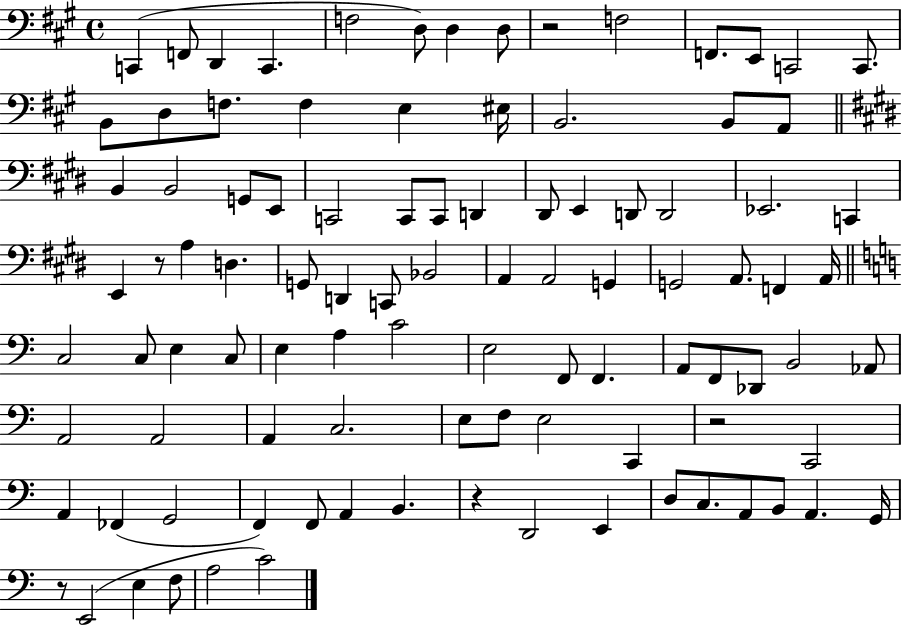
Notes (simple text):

C2/q F2/e D2/q C2/q. F3/h D3/e D3/q D3/e R/h F3/h F2/e. E2/e C2/h C2/e. B2/e D3/e F3/e. F3/q E3/q E#3/s B2/h. B2/e A2/e B2/q B2/h G2/e E2/e C2/h C2/e C2/e D2/q D#2/e E2/q D2/e D2/h Eb2/h. C2/q E2/q R/e A3/q D3/q. G2/e D2/q C2/e Bb2/h A2/q A2/h G2/q G2/h A2/e. F2/q A2/s C3/h C3/e E3/q C3/e E3/q A3/q C4/h E3/h F2/e F2/q. A2/e F2/e Db2/e B2/h Ab2/e A2/h A2/h A2/q C3/h. E3/e F3/e E3/h C2/q R/h C2/h A2/q Fb2/q G2/h F2/q F2/e A2/q B2/q. R/q D2/h E2/q D3/e C3/e. A2/e B2/e A2/q. G2/s R/e E2/h E3/q F3/e A3/h C4/h